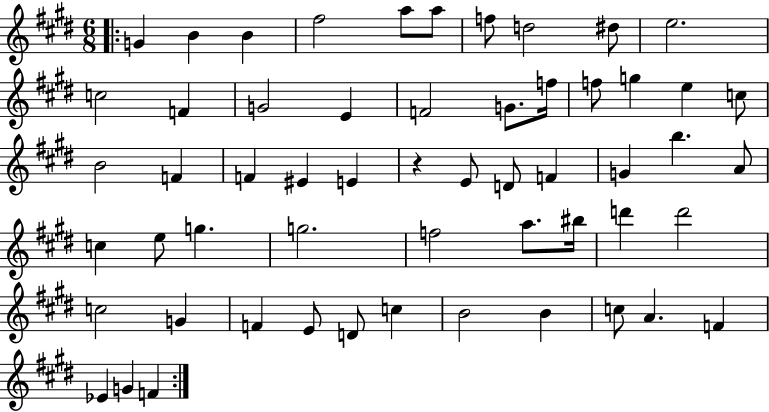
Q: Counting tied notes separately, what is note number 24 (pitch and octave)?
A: F4